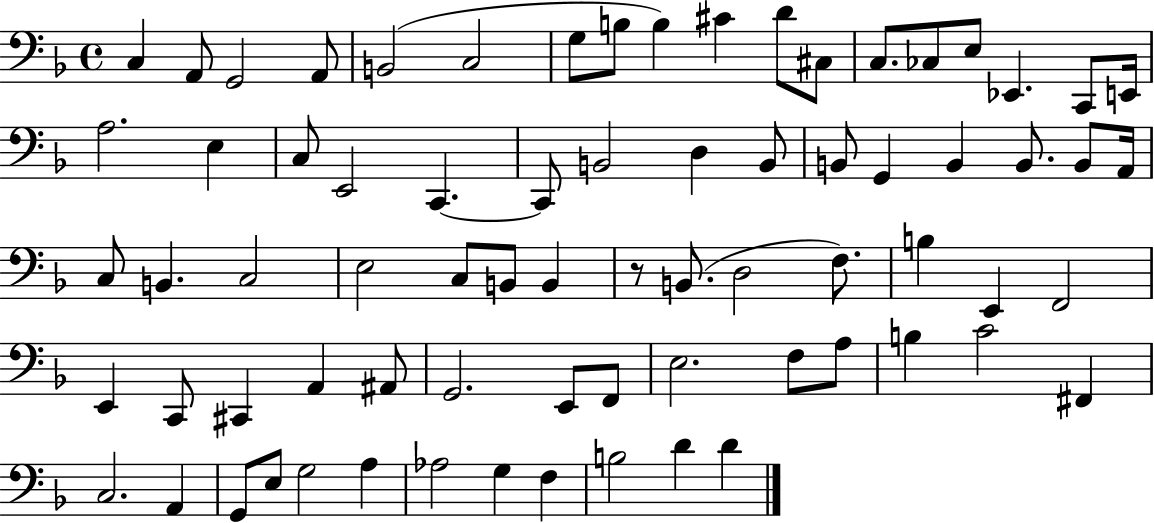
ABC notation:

X:1
T:
M:C
L:1/8
K:F clef=bass
C,2 A,, G,,4 A,, | (=B,,4 C,4 | G, =B, =B,2) ^C2 D ^C, | C,3/2 _C, E, _E,,3 =C,, =E,,/2 |
A,6 E,2 | C, E,,4 C,,3- | C,, =B,,4 D,2 =B,, | =B,, G,,2 =B,,2 =B,,3/2 =B,, A,,/2 |
C, =B,,3 C,4 | E,4 C, =B,, =B,,2 | z (=B,,3/2 D,4 F,3/2) | =B,2 E,,2 F,,4 |
E,,2 C,, ^C,,2 A,,2 ^A,, | G,,6 E,, F,, | E,6 F, A, | =B,2 C4 ^F,,2 |
C,6 A,,2 | G,, E, G,4 A,2 | _A,4 G,2 F,2 | =B,4 D2 D2 |]